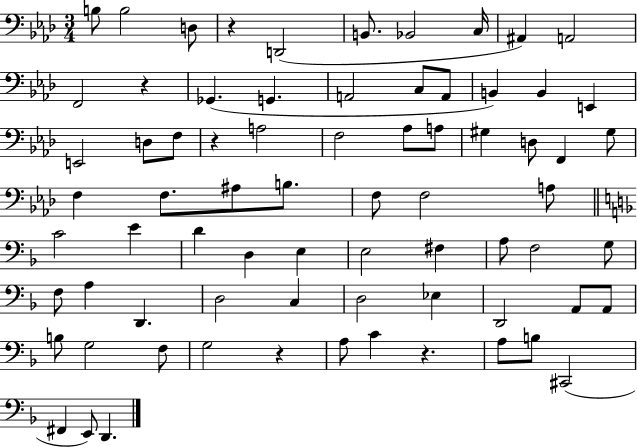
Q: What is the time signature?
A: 3/4